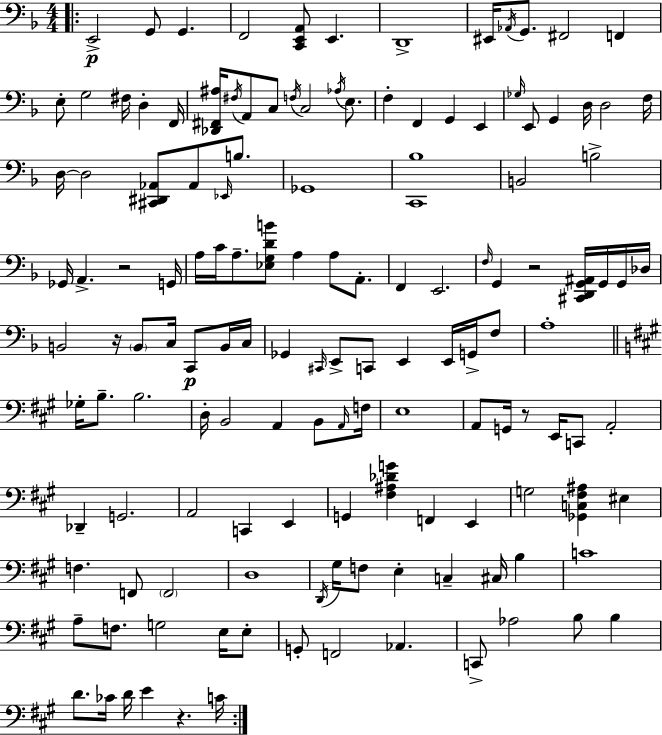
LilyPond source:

{
  \clef bass
  \numericTimeSignature
  \time 4/4
  \key f \major
  \repeat volta 2 { \bar ".|:" e,2->\p g,8 g,4. | f,2 <c, e, a,>8 e,4. | d,1-> | eis,16 \acciaccatura { aes,16 } g,8. fis,2 f,4 | \break e8-. g2 fis16 d4-. f,16 | <des, fis, ais>16 \acciaccatura { fis16 } a,8 c8 \acciaccatura { f16 } c2 \acciaccatura { aes16 } e8. | f4-. f,4 g,4 e,4 | \grace { ges16 } e,8 g,4 d16 d2 f16 | \break d16~ d2 <cis, dis, aes,>8 aes,8 \grace { ees,16 } b8. | ges,1 | <c, bes>1 | b,2 b2-> | \break ges,16 a,4.-> r2 g,16 | a16 c'16 a8.-- <ees g d' b'>8 a4 a8 a,8.-. | f,4 e,2. | \grace { f16 } g,4 r2 <cis, d, g, ais,>16 g,16 g,16 des16 | \break b,2 r16 \parenthesize b,8 c16 c,8\p b,16 c16 | ges,4 \grace { cis,16 } e,8-> c,8 e,4 e,16 g,16-> f8 | a1-. | \bar "||" \break \key a \major ges16-. b8.-- b2. | d16-. b,2 a,4 b,8 \grace { a,16 } f16 | e1 | a,8 g,16 r8 e,16 c,8 a,2-. | \break des,4-- g,2. | a,2 c,4 e,4 | g,4 <fis ais des' g'>4 f,4 e,4 | g2 <ges, c fis ais>4 eis4 | \break f4. f,8 \parenthesize f,2 | d1 | \acciaccatura { d,16 } gis16 f8 e4-. c4-- cis16 b4 | c'1 | \break a8-- f8. g2 e16 e8-. | g,8-. f,2 aes,4. | c,8-> aes2 b8 b4 | d'8. ces'16 d'16 e'4 r4. c'16 | \break }
}